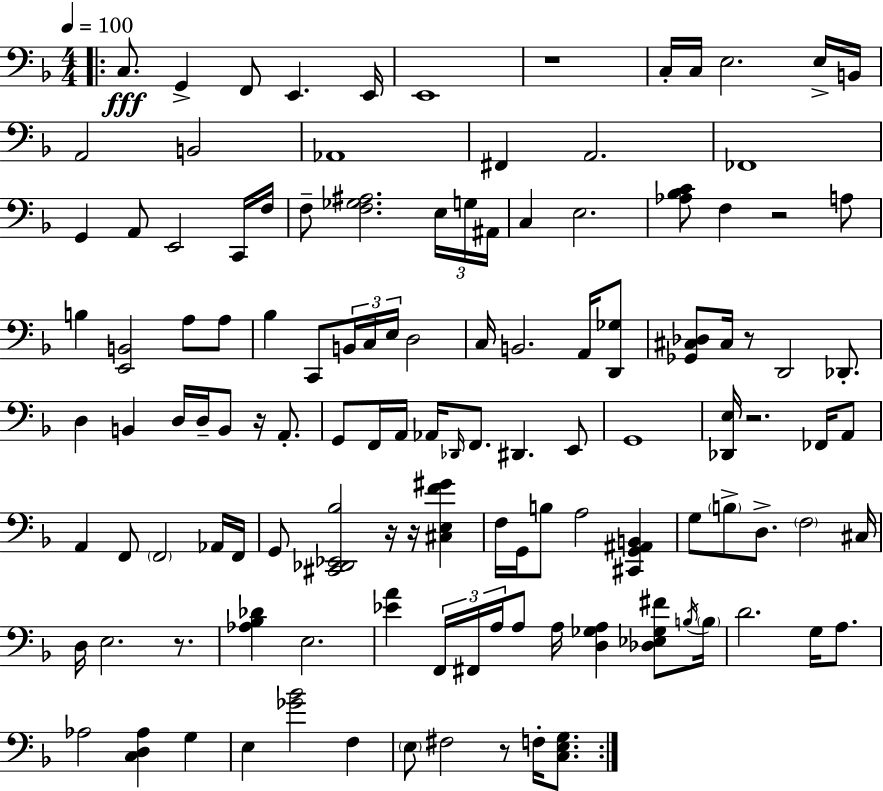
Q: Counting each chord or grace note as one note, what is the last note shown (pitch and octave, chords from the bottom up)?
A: [C3,E3,G3]